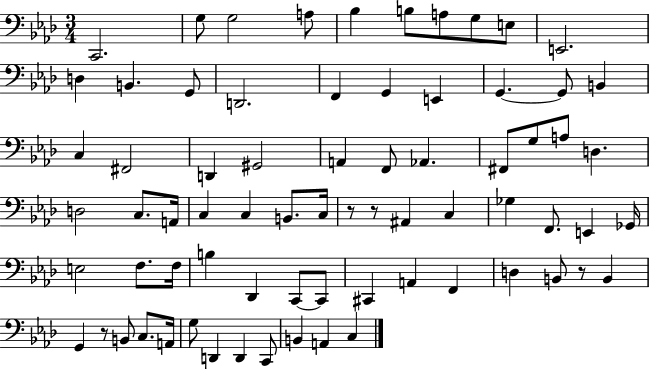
C2/h. G3/e G3/h A3/e Bb3/q B3/e A3/e G3/e E3/e E2/h. D3/q B2/q. G2/e D2/h. F2/q G2/q E2/q G2/q. G2/e B2/q C3/q F#2/h D2/q G#2/h A2/q F2/e Ab2/q. F#2/e G3/e A3/e D3/q. D3/h C3/e. A2/s C3/q C3/q B2/e. C3/s R/e R/e A#2/q C3/q Gb3/q F2/e. E2/q Gb2/s E3/h F3/e. F3/s B3/q Db2/q C2/e C2/e C#2/q A2/q F2/q D3/q B2/e R/e B2/q G2/q R/e B2/e C3/e. A2/s G3/e D2/q D2/q C2/e B2/q A2/q C3/q